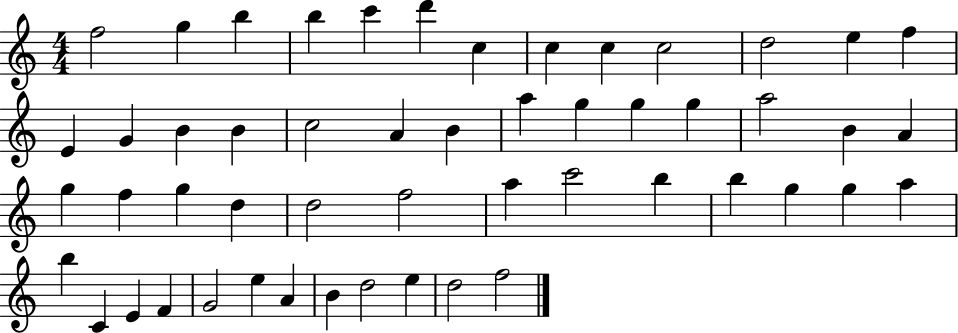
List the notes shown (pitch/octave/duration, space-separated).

F5/h G5/q B5/q B5/q C6/q D6/q C5/q C5/q C5/q C5/h D5/h E5/q F5/q E4/q G4/q B4/q B4/q C5/h A4/q B4/q A5/q G5/q G5/q G5/q A5/h B4/q A4/q G5/q F5/q G5/q D5/q D5/h F5/h A5/q C6/h B5/q B5/q G5/q G5/q A5/q B5/q C4/q E4/q F4/q G4/h E5/q A4/q B4/q D5/h E5/q D5/h F5/h